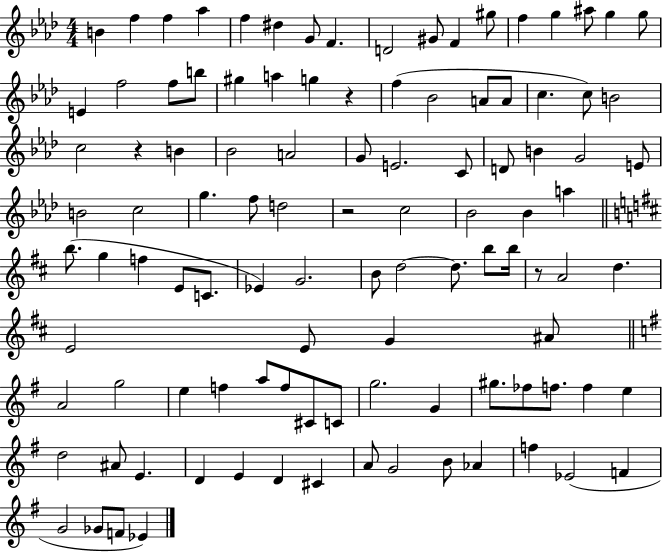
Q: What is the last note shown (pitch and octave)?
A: Eb4